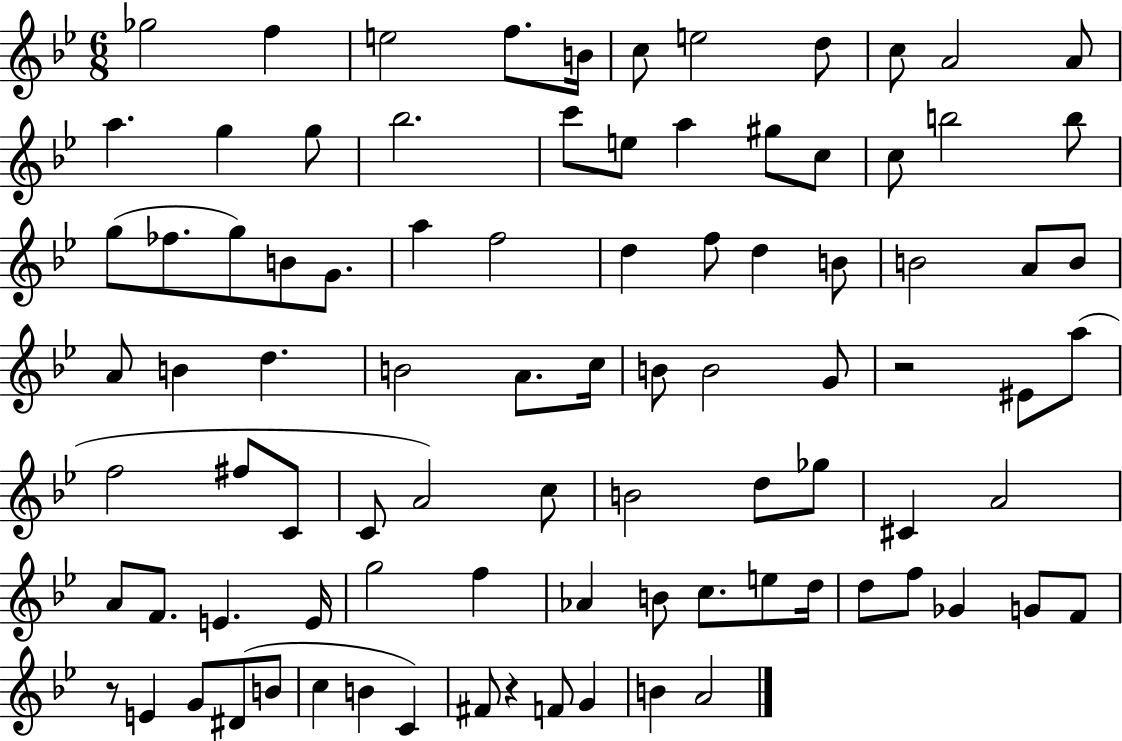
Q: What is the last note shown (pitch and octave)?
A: A4